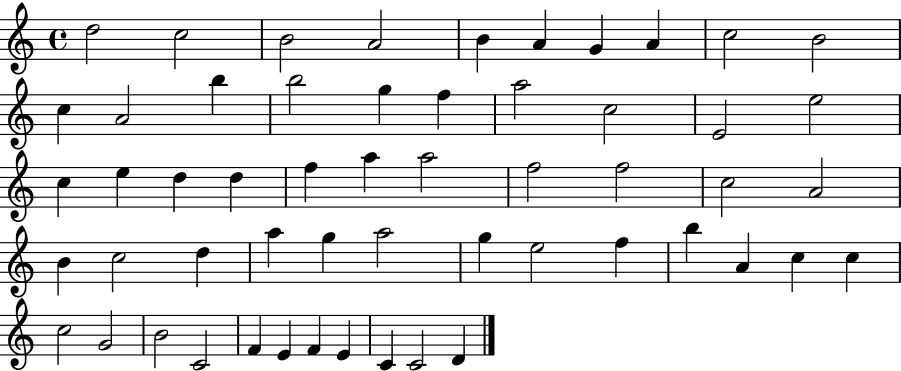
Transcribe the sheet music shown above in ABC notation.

X:1
T:
M:C
L:1/8
K:C
d4 c4 | B4 A4 | B2 A2 G2 A2 | c4 B4 |
c2 A4 b2 | b4 g2 f2 | a4 c4 | E4 e4 |
c2 e2 d2 d2 | f2 a2 a4 | f4 f4 | c4 A4 |
B2 c4 d2 | a2 g2 a4 | g2 e4 f2 | b2 A2 c2 c2 |
c4 G4 | B4 C4 | F2 E2 F2 E2 | C2 C4 D2 |]